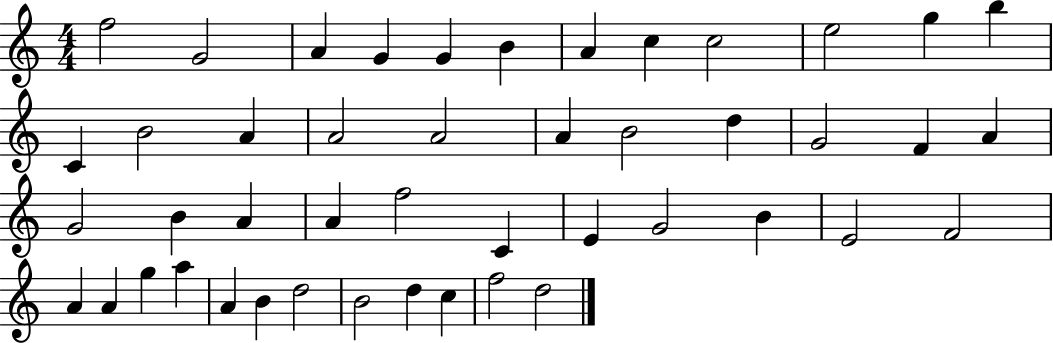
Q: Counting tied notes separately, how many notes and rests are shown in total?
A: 46